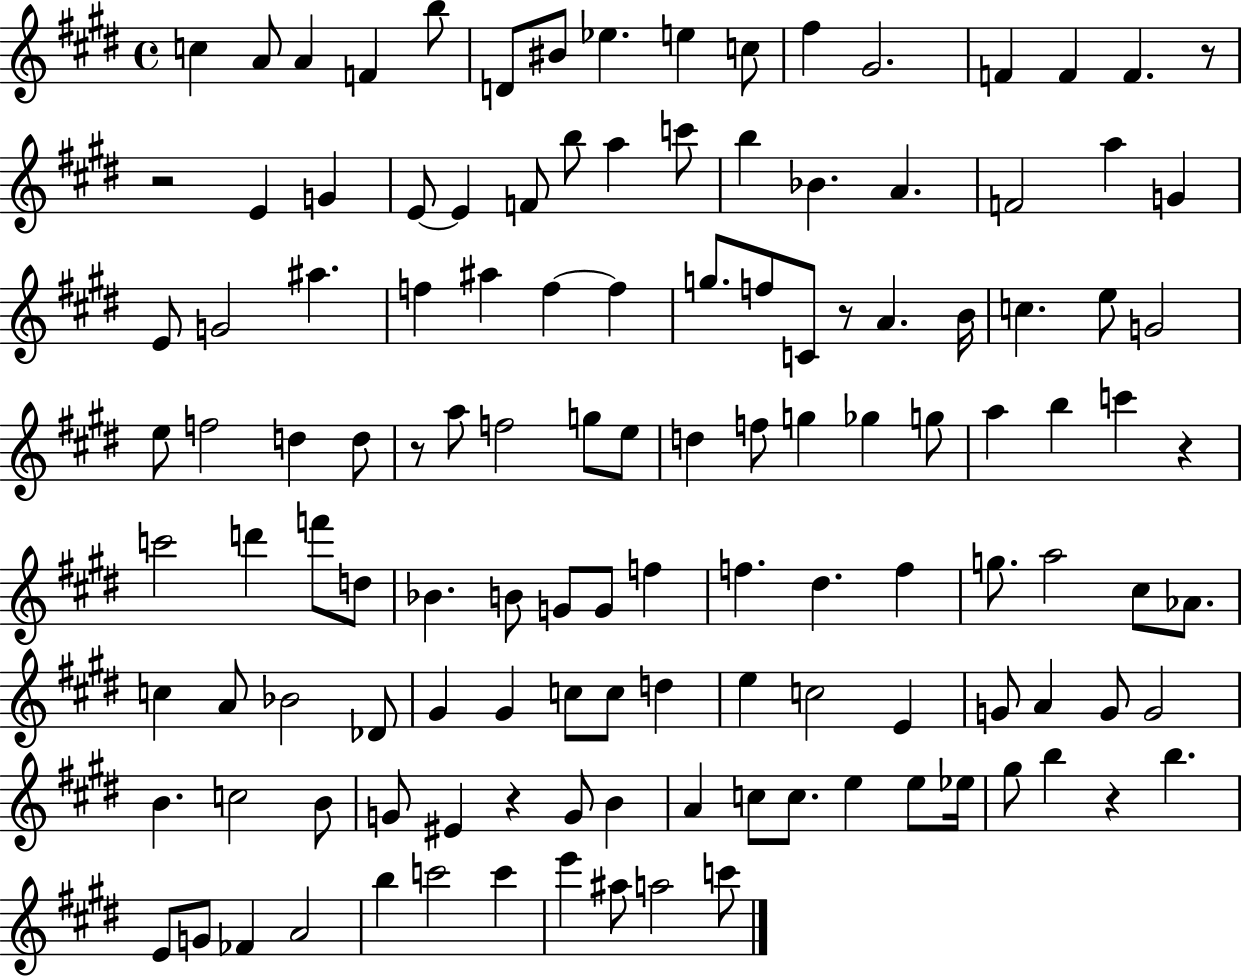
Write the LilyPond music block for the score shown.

{
  \clef treble
  \time 4/4
  \defaultTimeSignature
  \key e \major
  c''4 a'8 a'4 f'4 b''8 | d'8 bis'8 ees''4. e''4 c''8 | fis''4 gis'2. | f'4 f'4 f'4. r8 | \break r2 e'4 g'4 | e'8~ e'4 f'8 b''8 a''4 c'''8 | b''4 bes'4. a'4. | f'2 a''4 g'4 | \break e'8 g'2 ais''4. | f''4 ais''4 f''4~ f''4 | g''8. f''8 c'8 r8 a'4. b'16 | c''4. e''8 g'2 | \break e''8 f''2 d''4 d''8 | r8 a''8 f''2 g''8 e''8 | d''4 f''8 g''4 ges''4 g''8 | a''4 b''4 c'''4 r4 | \break c'''2 d'''4 f'''8 d''8 | bes'4. b'8 g'8 g'8 f''4 | f''4. dis''4. f''4 | g''8. a''2 cis''8 aes'8. | \break c''4 a'8 bes'2 des'8 | gis'4 gis'4 c''8 c''8 d''4 | e''4 c''2 e'4 | g'8 a'4 g'8 g'2 | \break b'4. c''2 b'8 | g'8 eis'4 r4 g'8 b'4 | a'4 c''8 c''8. e''4 e''8 ees''16 | gis''8 b''4 r4 b''4. | \break e'8 g'8 fes'4 a'2 | b''4 c'''2 c'''4 | e'''4 ais''8 a''2 c'''8 | \bar "|."
}